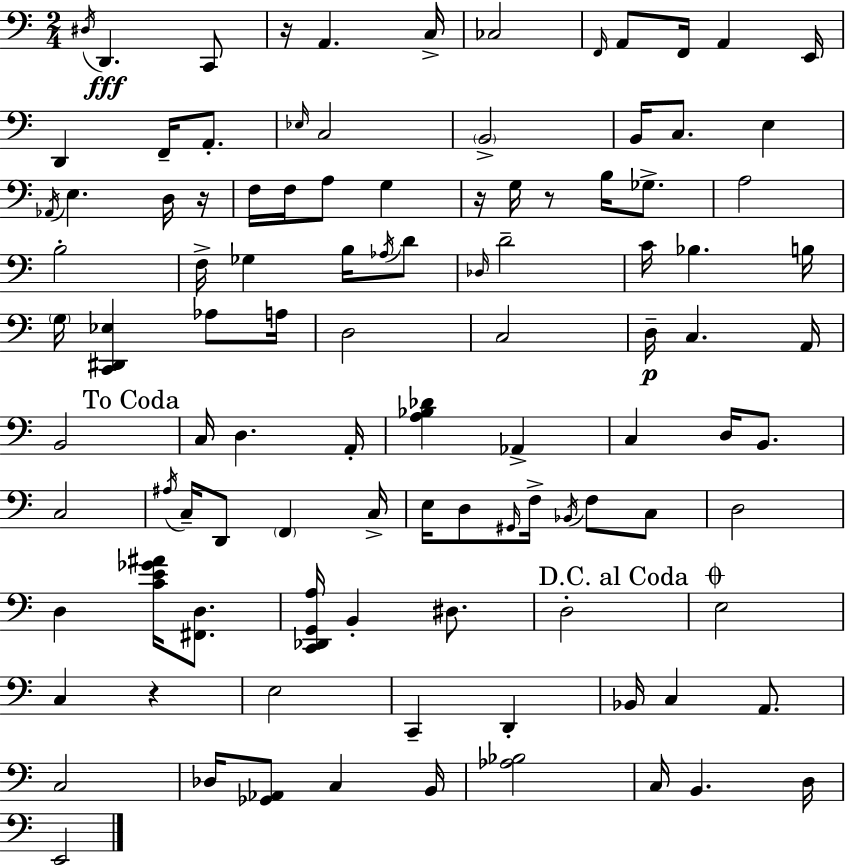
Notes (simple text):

{D#3/s} D2/q. C2/e R/s A2/q. C3/s Cb3/h {F2/s} A2/e F2/s A2/q E2/s D2/q F2/s A2/e. {Eb3/s} C3/h B2/h B2/s C3/e. E3/q {Ab2/s} E3/q. D3/s R/s F3/s F3/s A3/e G3/q R/s G3/s R/e B3/s Gb3/e. A3/h B3/h F3/s Gb3/q B3/s {Ab3/s} D4/e {Db3/s} D4/h C4/s Bb3/q. B3/s G3/s [C2,D#2,Eb3]/q Ab3/e A3/s D3/h C3/h D3/s C3/q. A2/s B2/h C3/s D3/q. A2/s [A3,Bb3,Db4]/q Ab2/q C3/q D3/s B2/e. C3/h {A#3/s} C3/s D2/e F2/q C3/s E3/s D3/e {G#2/s} F3/s {Bb2/s} F3/e C3/e D3/h D3/q [C4,E4,Gb4,A#4]/s [F#2,D3]/e. [C2,Db2,G2,A3]/s B2/q D#3/e. D3/h E3/h C3/q R/q E3/h C2/q D2/q Bb2/s C3/q A2/e. C3/h Db3/s [Gb2,Ab2]/e C3/q B2/s [Ab3,Bb3]/h C3/s B2/q. D3/s E2/h